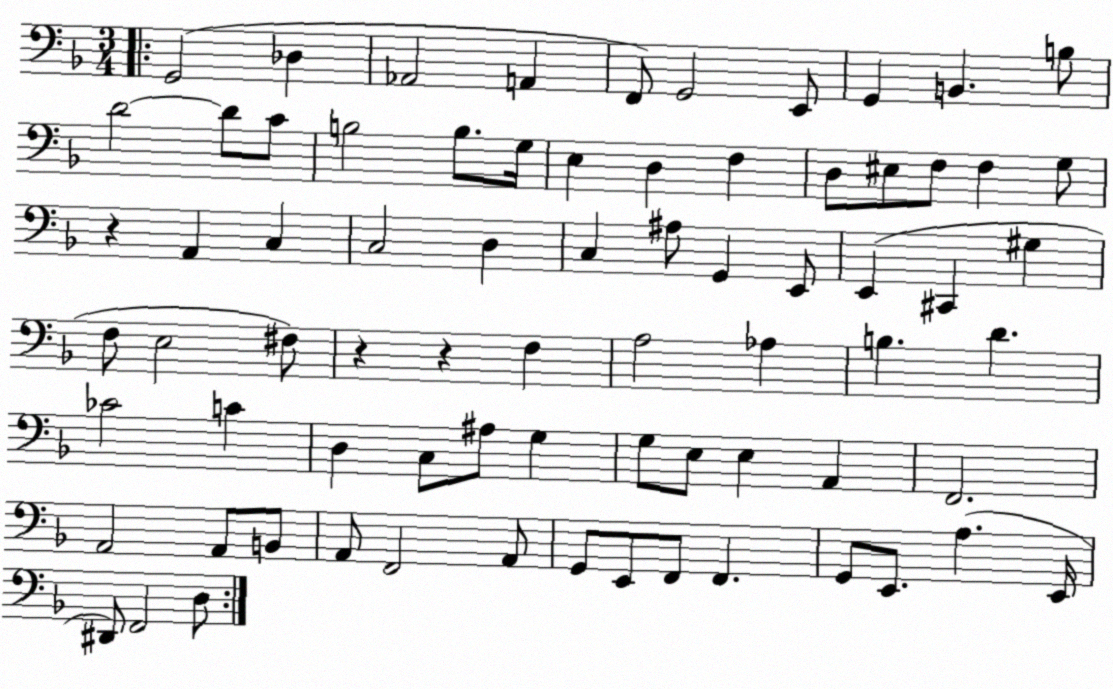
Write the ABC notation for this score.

X:1
T:
M:3/4
L:1/8
K:F clef=bass
|: (G,,4 _D,2 | _A,,4 =A,,2 | F,,) G,,4 E,, | G,,2 =B,,3 =B, |
D4- D C | =B,4 =B,3/2 G,/2 | E,2 D,2 F,2 | D, ^E, F, F,2 G, |
z2 A,,2 C,2 | C,4 D,2 | C,2 ^A, G,,2 E,, | (E,,2 ^C,,2 ^G,2 |
F, E,4 ^F,) | z2 z2 F,2 | A,4 _A,2 | =B,3 D3 |
_C4 =C2 | D,2 C, ^A, G,2 | G, E, E,2 A,,2 | F,,6 |
A,,4 A,, =B,, | A,, F,,4 A,, | G,, E,, F,, F,,3 | G,, E,,3/2 (A,3 E,,/2 |
^D,,) F,,4 =D, :|